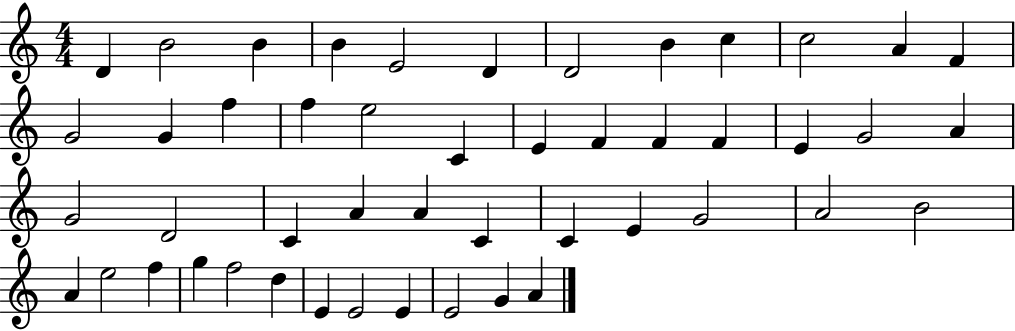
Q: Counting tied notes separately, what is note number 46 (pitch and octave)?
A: E4